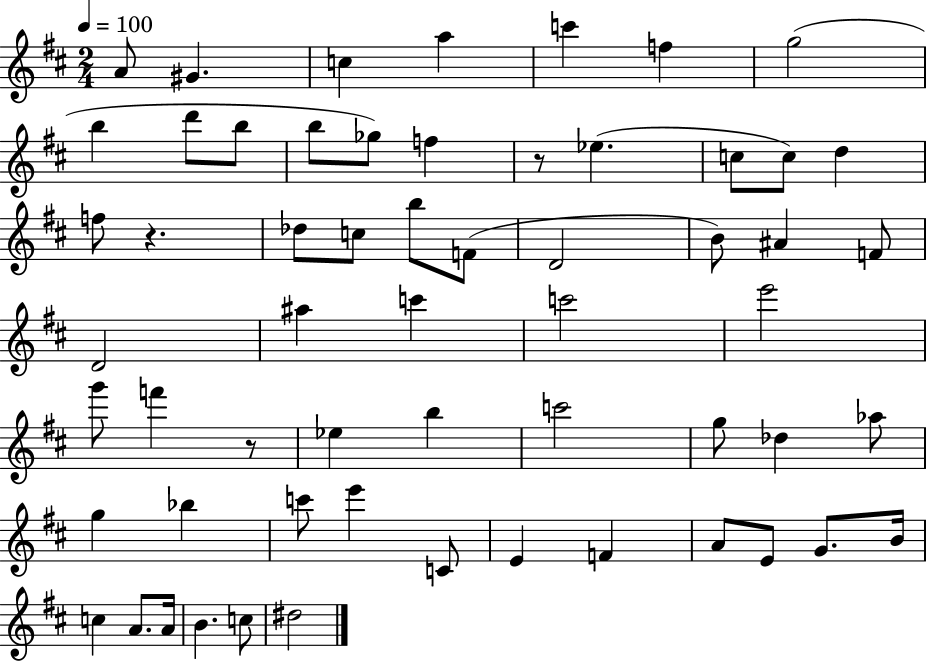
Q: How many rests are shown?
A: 3